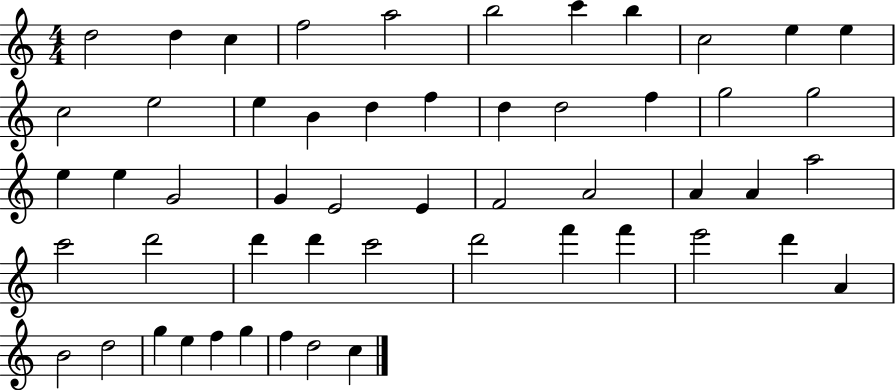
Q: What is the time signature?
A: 4/4